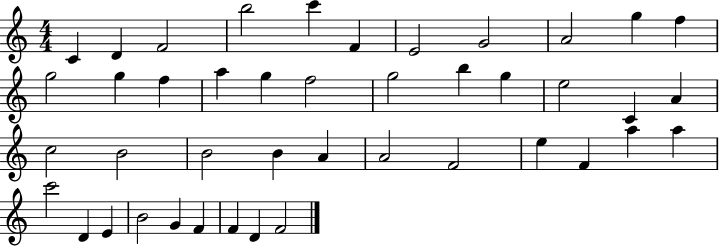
C4/q D4/q F4/h B5/h C6/q F4/q E4/h G4/h A4/h G5/q F5/q G5/h G5/q F5/q A5/q G5/q F5/h G5/h B5/q G5/q E5/h C4/q A4/q C5/h B4/h B4/h B4/q A4/q A4/h F4/h E5/q F4/q A5/q A5/q C6/h D4/q E4/q B4/h G4/q F4/q F4/q D4/q F4/h